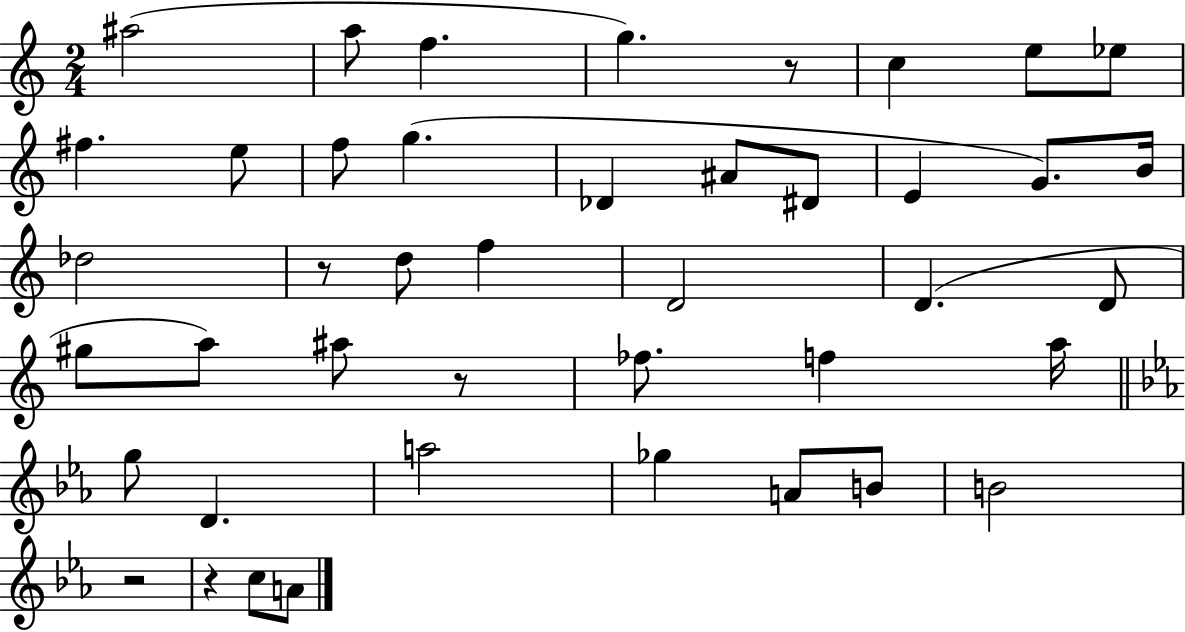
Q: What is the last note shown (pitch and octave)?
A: A4